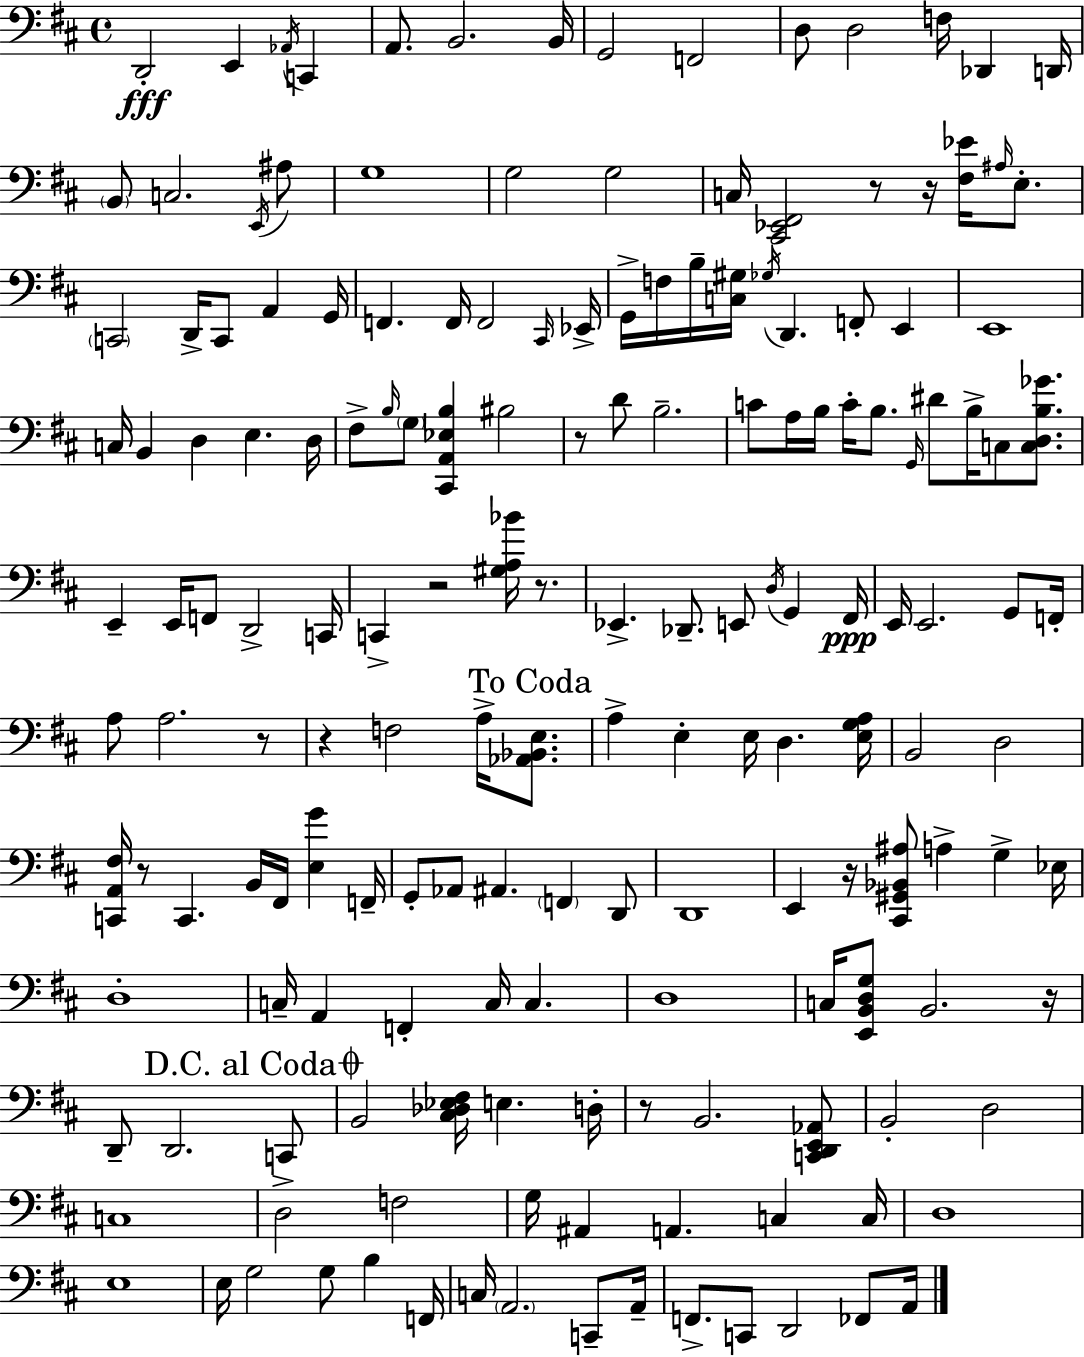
X:1
T:
M:C
L:1/8
K:D clef=bass
!fff!.D,,4 E,,2 {/_A,,/2} =C,,2 | A,,3/2 B,,6 B,,/2 | G,,4 =F,,4 | D, D,4 =F,/2 _D,,2 =D,,/2 |
B,, =C,6 {/E,,/2} ^A, | G,8 | G,4 G,4 | =C,/2 [^C,,_E,,F,,]4 z z/2 [F,_E]/2 {^A,/2} .=E,3/2 |
=C,,4 !accent!D,,/2 =C,, A,,2 G,,/2 | =F,,3 =F,,/2 =F,,4 {C,,/2} !accent!_E,,/2 | !accent!G,,/2 =F,/2 !tenuto!B,/2 [=C,^G,]/2 {/_G,/2} D,,3 .=F,, E,,2 | E,,8 |
=C,/2 B,,2 D,2 E,3 D,/2 | !accent!F, {B,/2} G, [C,,A,,_E,B,]2 ^B,4 | z D !tenuto!B,6 | =C A,/2 B,/2 .=C/2 B,3/2 {G,,/2} ^D !accent!B,/2 =C, [=C,=D,B,_G]3/2 |
!tenuto!E,,2 E,,/2 =F,, !accent!D,,4 =C,,/2 | !accent!=C,,2 z4 [^G,A,_B]/2 z3/2 | !accent!_E,,3 !tenuto!_D,,3/2 =E,, {/=D,/2} G,,2 !ppp!F,,/2 | E,,/2 E,,6 G,, .=F,,/2 |
A, A,6 z | z2 =F,4 !accent!A,/2 [_A,,_B,,E,]3/2 "^To Coda"| !accent!A,2 .E,2 E,/2 D,3 [E,G,A,]/2 | B,,4 D,4 |
[=C,,A,,F,]/2 z =C,,3 B,,/2 F,,/2 [E,G]2 !tenuto!=F,,/2 | .G,, _A,, ^A,,3 =F,,2 D,, | D,,8 | E,,2 z/2 [C,,^G,,_B,,^A,] !accent!=A,2 !accent!=G,2 _E,/2 |
.D,8 | !tenuto!=C,/2 A,,2 .=F,,2 =C,/2 =C,3 | D,8 | =C,/2 [E,,B,,D,G,] B,,6 z/2 |
!tenuto!D,, D,,6 =C,, "^D.C. al Coda"| !coda!B,,4 [C,_D,_E,F,]/2 =E,3 .=D,/2 | z B,,6 [=C,,D,,E,,_A,,] | .B,,4 D,4 |
=C,8 | !accent!D,4 =F,4 | G,/2 ^A,,2 =A,,3 =C,2 =C,/2 | D,8 |
E,8 | E,/2 G,4 G, B,2 =F,,/2 | =C,/2 A,,6 !tenuto!=C,, !tenuto!A,,/2 | !accent!=F,,3/2 =C,, D,,4 _F,, A,,/2 |]